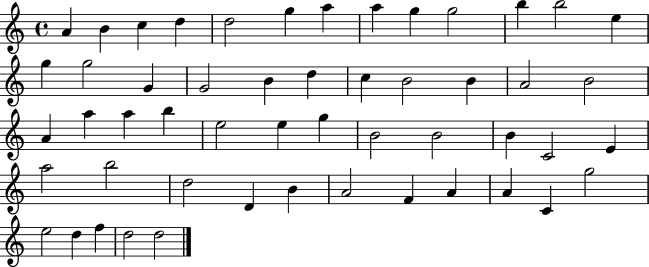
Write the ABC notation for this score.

X:1
T:
M:C
L:1/8
K:C
A2 B2 c2 d2 | d4 g2 a2 | a2 g2 g4 | b2 b4 e2 |
g2 g4 G2 | G4 B2 d2 | c2 B4 B2 | A4 B4 |
A2 a2 a2 b2 | e4 e2 g2 | B4 B4 | B2 C4 E2 |
a4 b4 | d4 D2 B2 | A4 F2 A2 | A2 C2 g4 |
e4 d2 f2 | d4 d4 |]